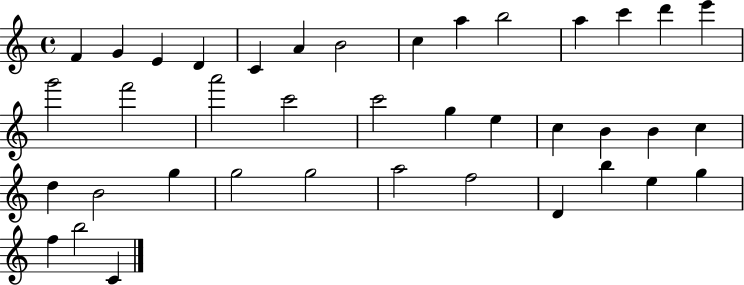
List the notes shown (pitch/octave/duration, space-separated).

F4/q G4/q E4/q D4/q C4/q A4/q B4/h C5/q A5/q B5/h A5/q C6/q D6/q E6/q G6/h F6/h A6/h C6/h C6/h G5/q E5/q C5/q B4/q B4/q C5/q D5/q B4/h G5/q G5/h G5/h A5/h F5/h D4/q B5/q E5/q G5/q F5/q B5/h C4/q